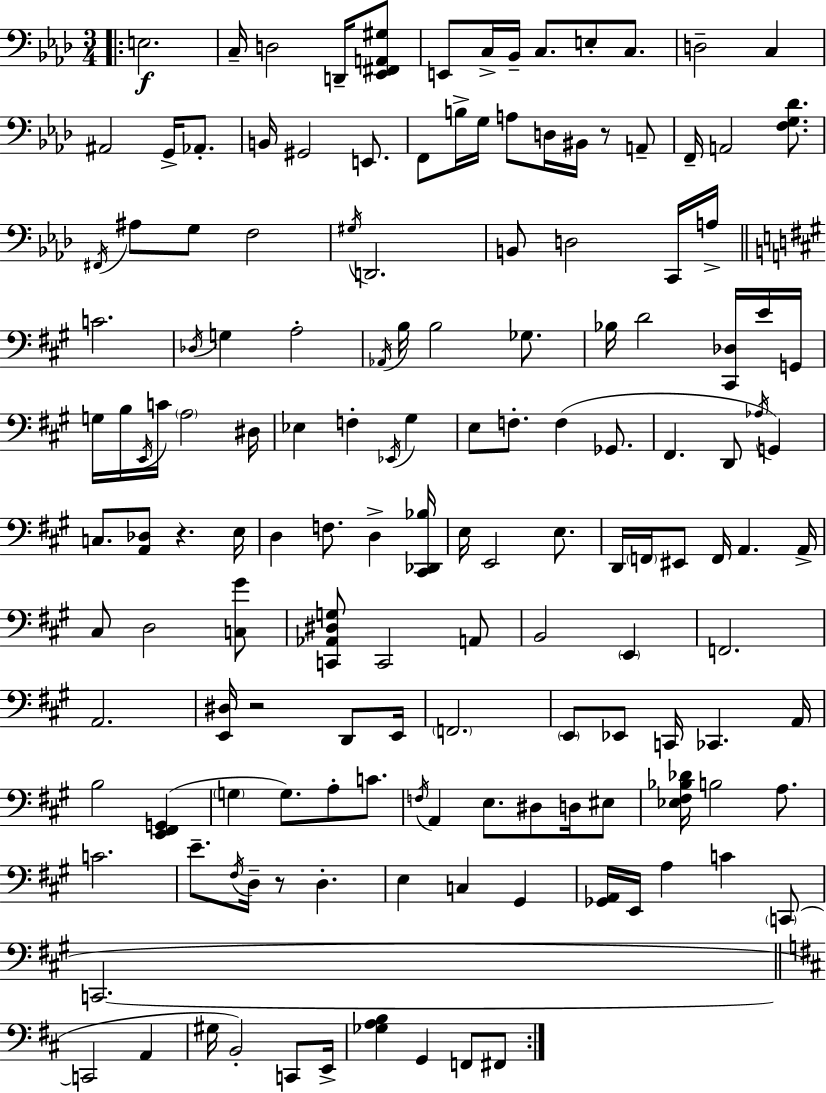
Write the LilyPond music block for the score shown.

{
  \clef bass
  \numericTimeSignature
  \time 3/4
  \key aes \major
  \repeat volta 2 { \bar ".|:" e2.\f | c16-- d2 d,16-- <ees, fis, a, gis>8 | e,8 c16-> bes,16-- c8. e8-. c8. | d2-- c4 | \break ais,2 g,16-> aes,8.-. | b,16 gis,2 e,8. | f,8 b16-> g16 a8 d16 bis,16 r8 a,8-- | f,16-- a,2 <f g des'>8. | \break \acciaccatura { fis,16 } ais8 g8 f2 | \acciaccatura { gis16 } d,2. | b,8 d2 c,16 a16-> | \bar "||" \break \key a \major c'2. | \acciaccatura { des16 } g4 a2-. | \acciaccatura { aes,16 } b16 b2 ges8. | bes16 d'2 <cis, des>16 e'16 g,16 | \break g16 b16 \acciaccatura { e,16 } c'16 \parenthesize a2 dis16 | ees4 f4-. \acciaccatura { ees,16 } gis4 | e8 f8.-. f4( ges,8. | fis,4. d,8 \acciaccatura { aes16 } g,4) | \break c8. <a, des>8 r4. e16 | d4 f8. d4-> <cis, des, bes>16 | e16 e,2 e8. | d,16 \parenthesize f,16 eis,8 f,16 a,4. a,16-> | \break cis8 d2 <c gis'>8 | <c, aes, dis g>8 c,2 a,8 | b,2 \parenthesize e,4 | f,2. | \break a,2. | <e, dis>16 r2 d,8 e,16 | \parenthesize f,2. | \parenthesize e,8 ees,8 c,16 ces,4. a,16 | \break b2 <e, fis, g,>4( | \parenthesize g4 g8.) a8-. c'8. | \acciaccatura { f16 } a,4 e8. dis8 d16 eis8 | <ees fis bes des'>16 b2 a8. | \break c'2. | e'8.-- \acciaccatura { fis16 } d16-- r8 d4.-. | e4 c4 gis,4 | <ges, a,>16 e,16 a4 c'4 \parenthesize c,8( | \break c,2.~ | \bar "||" \break \key d \major c,2 a,4 | gis16 b,2-.) c,8 e,16-> | <ges a b>4 g,4 f,8 fis,8 | }
}